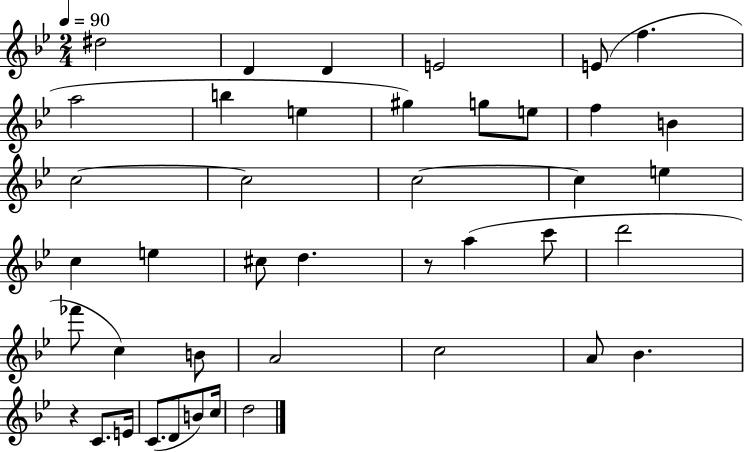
{
  \clef treble
  \numericTimeSignature
  \time 2/4
  \key bes \major
  \tempo 4 = 90
  dis''2 | d'4 d'4 | e'2 | e'8( f''4. | \break a''2 | b''4 e''4 | gis''4) g''8 e''8 | f''4 b'4 | \break c''2~ | c''2 | c''2~ | c''4 e''4 | \break c''4 e''4 | cis''8 d''4. | r8 a''4( c'''8 | d'''2 | \break fes'''8 c''4) b'8 | a'2 | c''2 | a'8 bes'4. | \break r4 c'8. e'16 | c'8.( d'8 b'8) c''16 | d''2 | \bar "|."
}